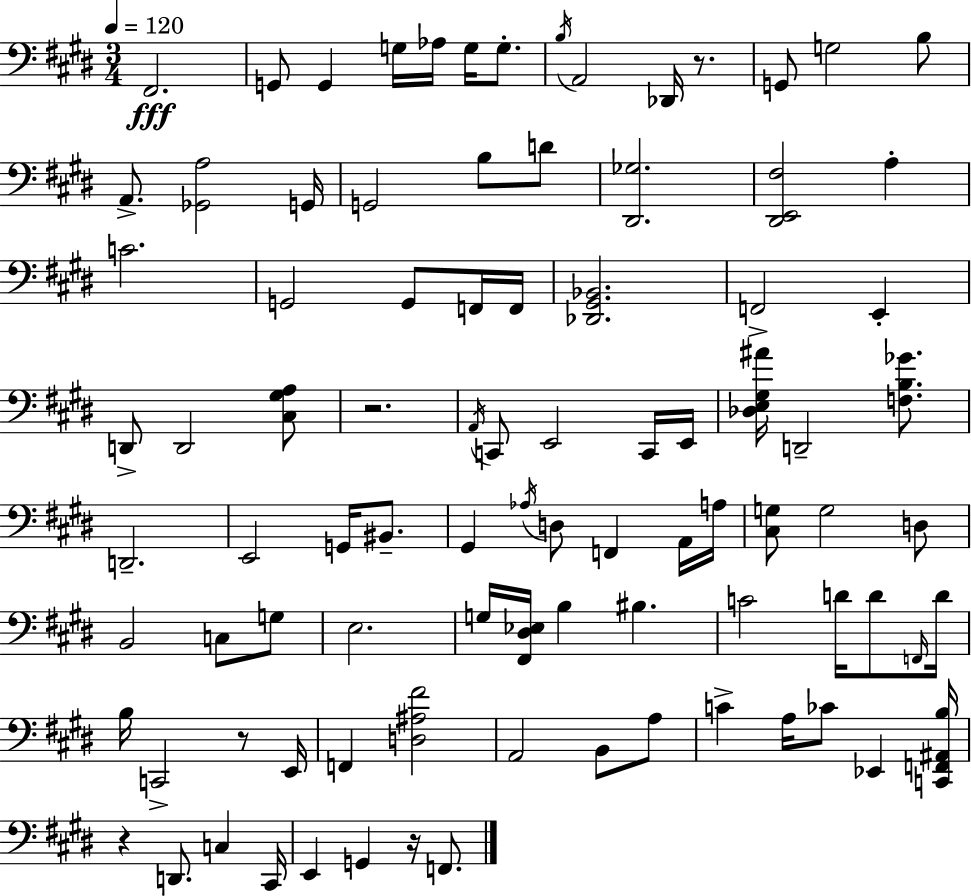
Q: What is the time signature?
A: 3/4